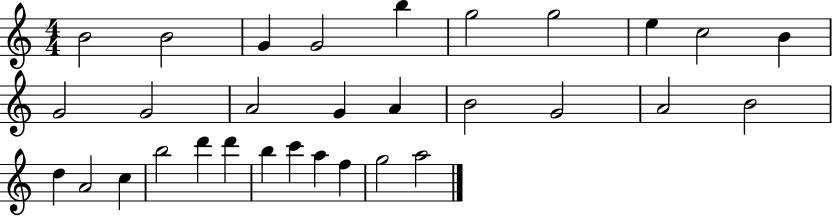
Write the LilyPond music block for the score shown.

{
  \clef treble
  \numericTimeSignature
  \time 4/4
  \key c \major
  b'2 b'2 | g'4 g'2 b''4 | g''2 g''2 | e''4 c''2 b'4 | \break g'2 g'2 | a'2 g'4 a'4 | b'2 g'2 | a'2 b'2 | \break d''4 a'2 c''4 | b''2 d'''4 d'''4 | b''4 c'''4 a''4 f''4 | g''2 a''2 | \break \bar "|."
}